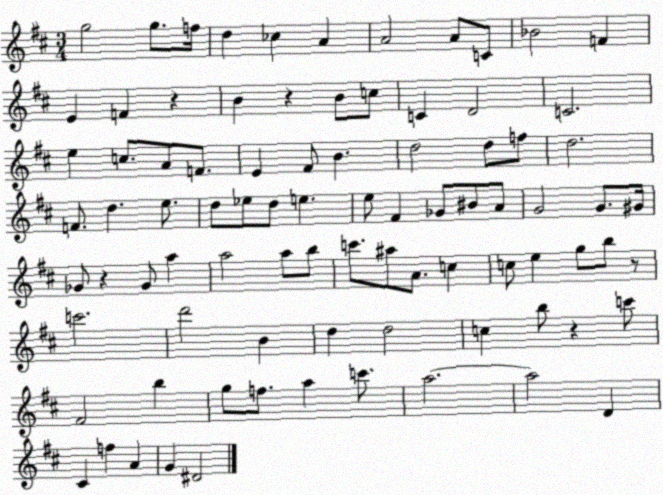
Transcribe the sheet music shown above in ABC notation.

X:1
T:
M:3/4
L:1/8
K:D
g4 g3/2 =f/2 | d2 _c2 A2 | A4 A =C | _B4 =F2 |
E2 =F2 z2 | B2 z2 B =c | =C2 D4 | =C6 |
e2 =c3/2 A =F3/2 | E2 F B3 | d4 d =f | d6 |
=F3/2 d3 e3/2 | d _e d =e3 | e F2 _G ^B A | G4 G3/2 ^G/2 |
_G z2 _G a2 | a4 a b | =c'3/2 ^a =A3/2 =c2 | =c e2 g b z |
=c'6 | d'4 B2 | d2 d4 | =c2 b z2 =c' |
F4 b2 | g =f3/2 a2 =c'3/2 | a6- | a4 D2 |
C2 =f2 A2 | G2 ^D4 |]